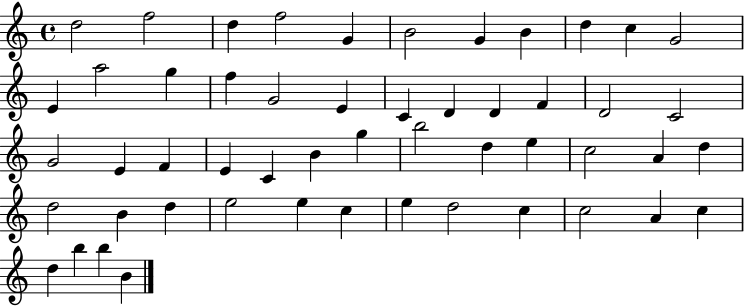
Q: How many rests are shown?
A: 0